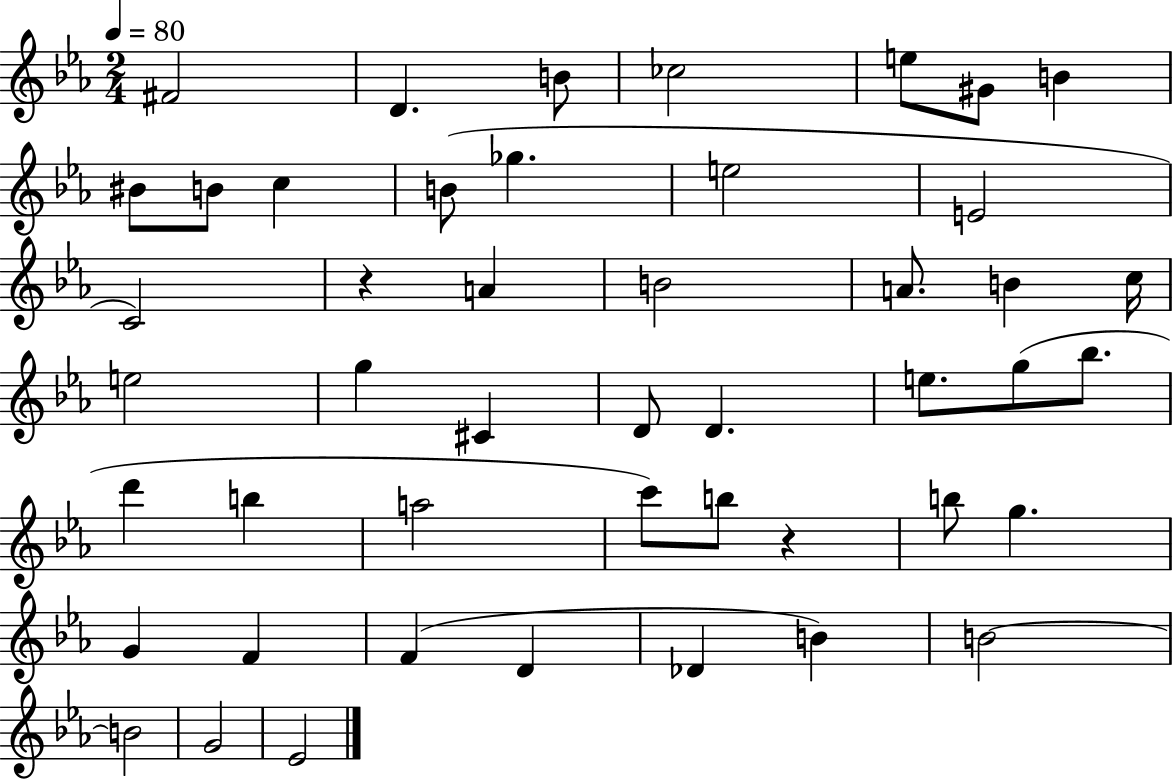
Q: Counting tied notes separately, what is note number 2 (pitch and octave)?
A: D4